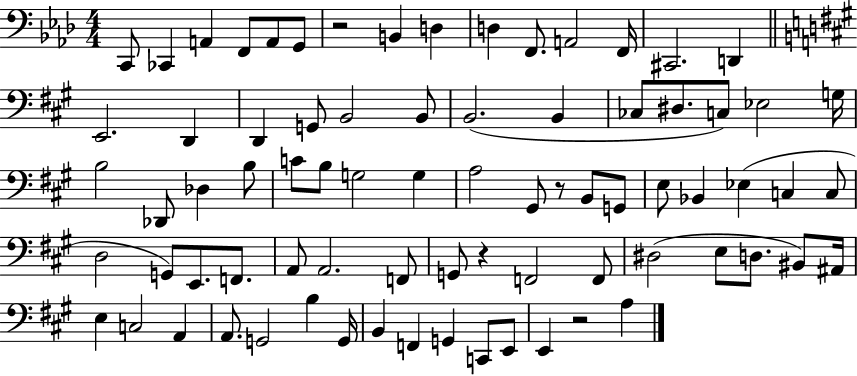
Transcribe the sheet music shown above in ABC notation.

X:1
T:
M:4/4
L:1/8
K:Ab clef=bass
C,, _C,,2 =A,,2 F,, =A,, G,, | z4 =B,,2 =D,2 | =D,2 F,,3/2 =A,,4 F,,/2 | ^C,,6 =D,,2 ||
K:A clef=bass
E,,6 D,,2 | D,,2 =G,, B,,4 B,, | (B,,6 B,,2 | _C, ^D,3/2 =C,) _E,4 =G,/2 |
B,4 _D,, _D,2 B, | =C B, =G,4 =G,2 | A,4 G,, z B,, =G,, | E, _B,,2 (_E,2 =C,2 =C, |
D,4 =G,,) E,,3/2 =F,,3/2 | A,, A,,6 =F,, | =G,, z2 =F,,4 =F,, | (^D,4 E, =D,3/2 ^B,,) ^A,,/2 |
E,2 =C,4 A,,2 | A,,3/2 =G,,4 B,2 =G,,/2 | B,,2 =F,,2 =G,,2 =C,, E,, | E,,2 z4 A,2 |]